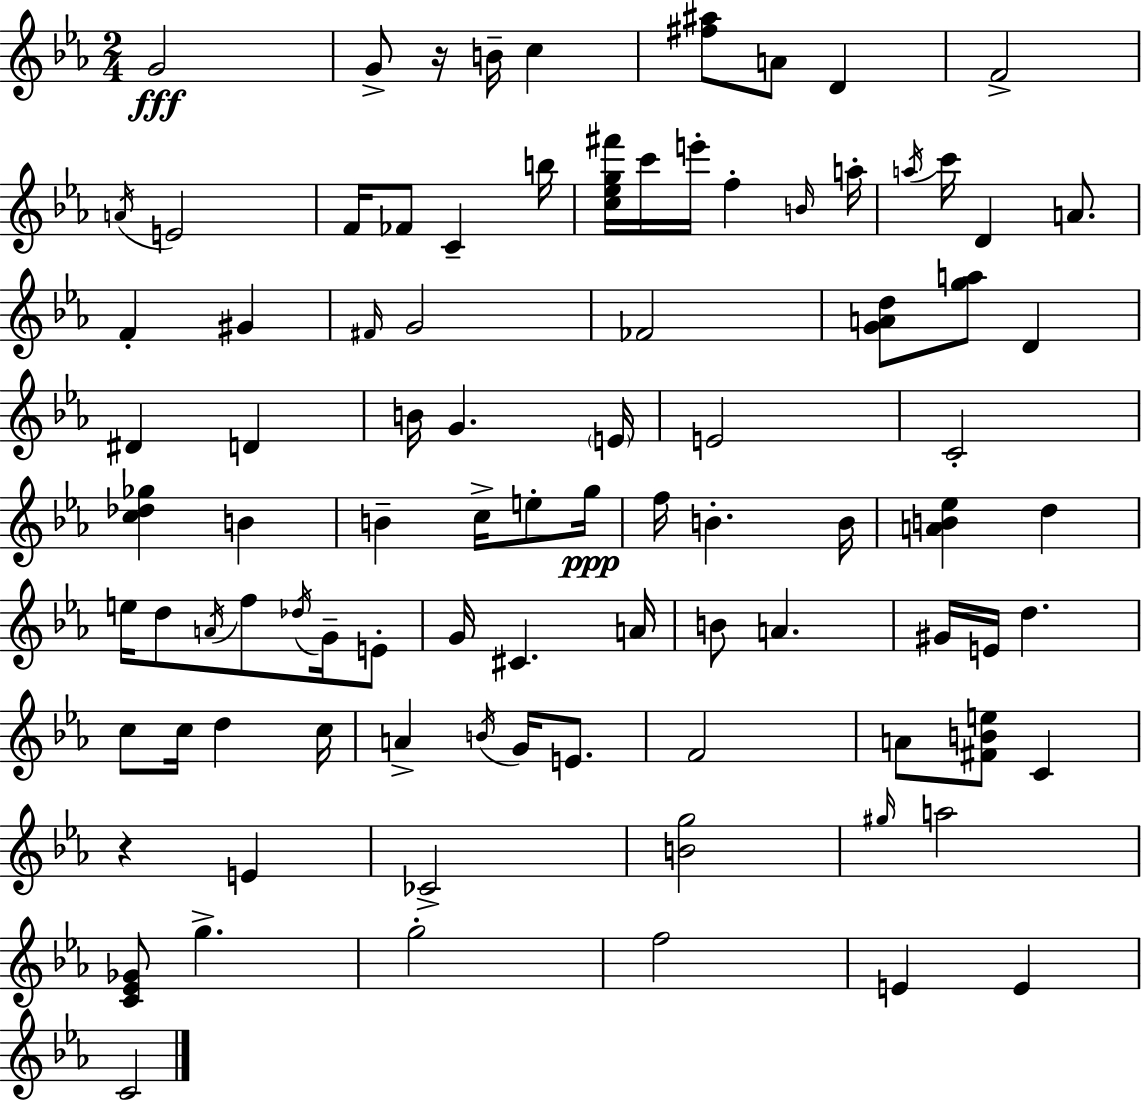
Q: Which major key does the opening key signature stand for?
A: Eb major